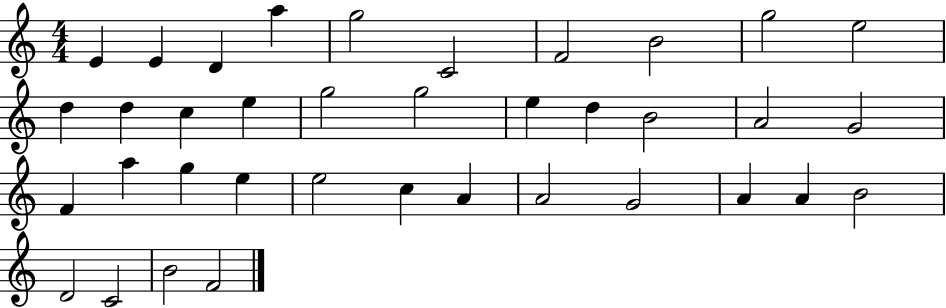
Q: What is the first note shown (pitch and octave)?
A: E4